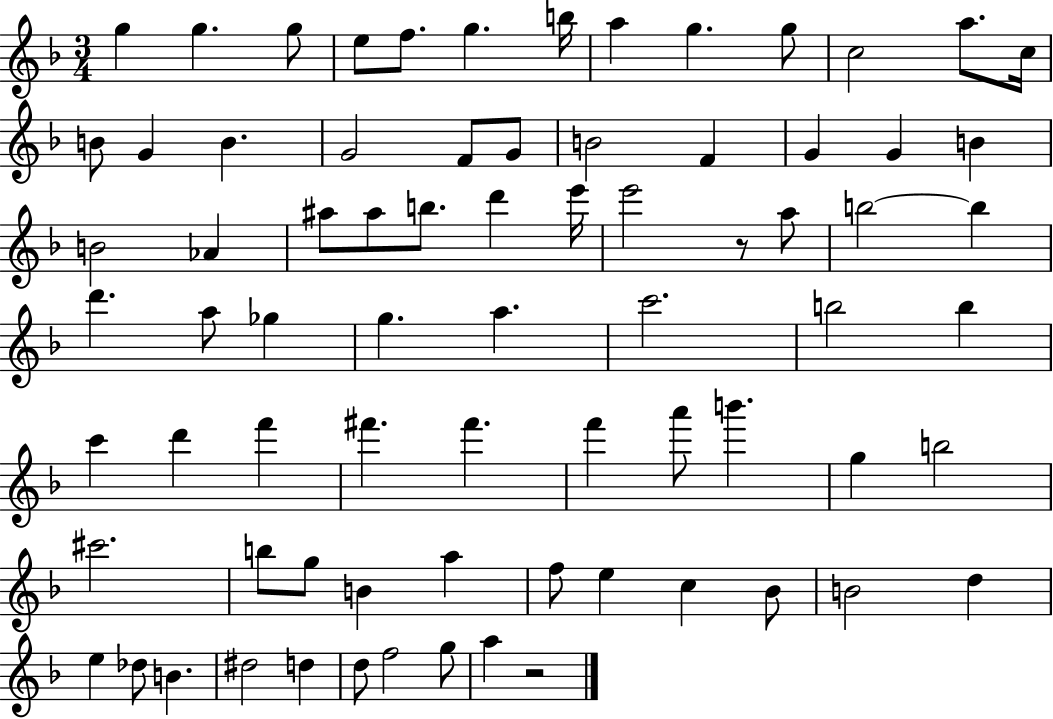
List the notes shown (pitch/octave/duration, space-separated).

G5/q G5/q. G5/e E5/e F5/e. G5/q. B5/s A5/q G5/q. G5/e C5/h A5/e. C5/s B4/e G4/q B4/q. G4/h F4/e G4/e B4/h F4/q G4/q G4/q B4/q B4/h Ab4/q A#5/e A#5/e B5/e. D6/q E6/s E6/h R/e A5/e B5/h B5/q D6/q. A5/e Gb5/q G5/q. A5/q. C6/h. B5/h B5/q C6/q D6/q F6/q F#6/q. F#6/q. F6/q A6/e B6/q. G5/q B5/h C#6/h. B5/e G5/e B4/q A5/q F5/e E5/q C5/q Bb4/e B4/h D5/q E5/q Db5/e B4/q. D#5/h D5/q D5/e F5/h G5/e A5/q R/h